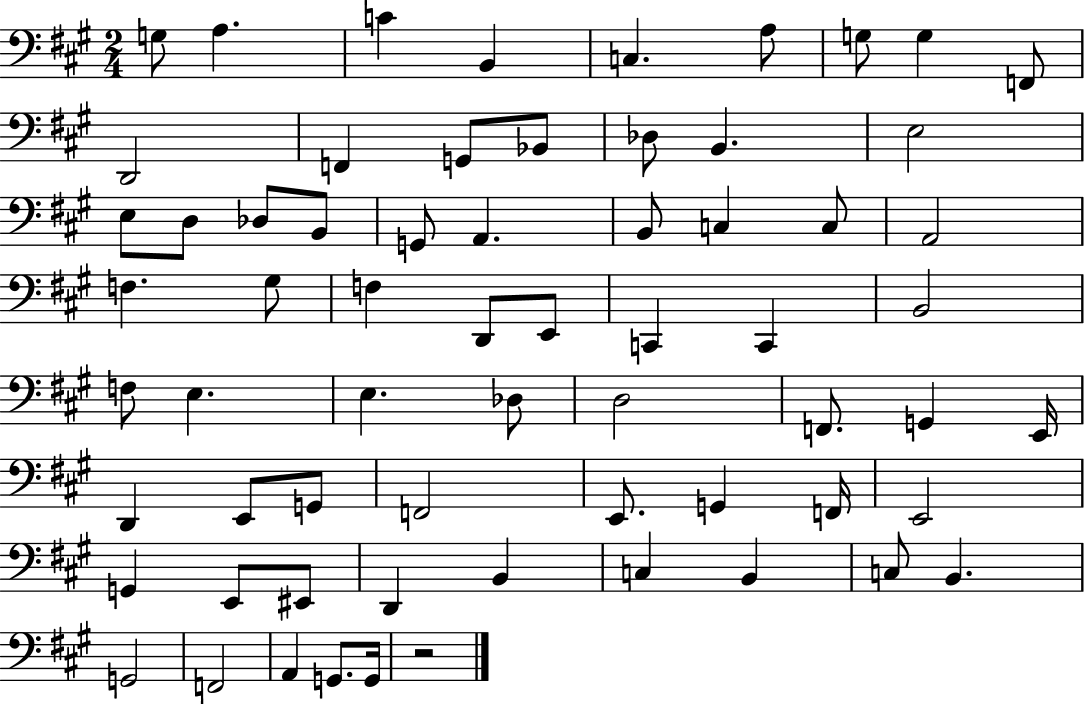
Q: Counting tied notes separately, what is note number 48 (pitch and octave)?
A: G2